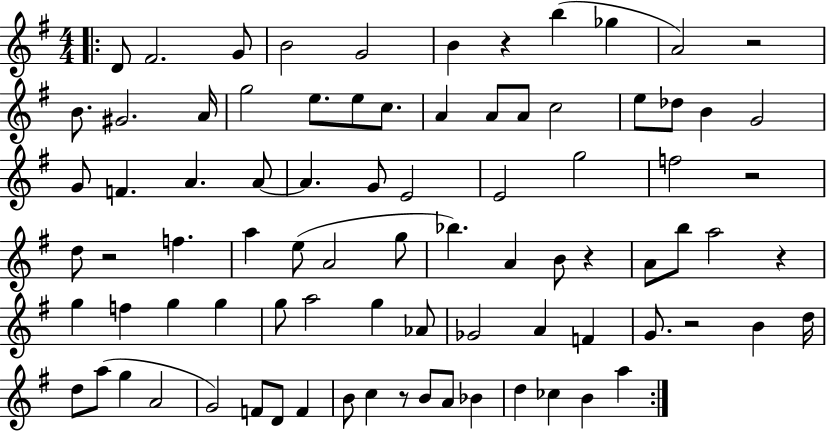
D4/e F#4/h. G4/e B4/h G4/h B4/q R/q B5/q Gb5/q A4/h R/h B4/e. G#4/h. A4/s G5/h E5/e. E5/e C5/e. A4/q A4/e A4/e C5/h E5/e Db5/e B4/q G4/h G4/e F4/q. A4/q. A4/e A4/q. G4/e E4/h E4/h G5/h F5/h R/h D5/e R/h F5/q. A5/q E5/e A4/h G5/e Bb5/q. A4/q B4/e R/q A4/e B5/e A5/h R/q G5/q F5/q G5/q G5/q G5/e A5/h G5/q Ab4/e Gb4/h A4/q F4/q G4/e. R/h B4/q D5/s D5/e A5/e G5/q A4/h G4/h F4/e D4/e F4/q B4/e C5/q R/e B4/e A4/e Bb4/q D5/q Cb5/q B4/q A5/q